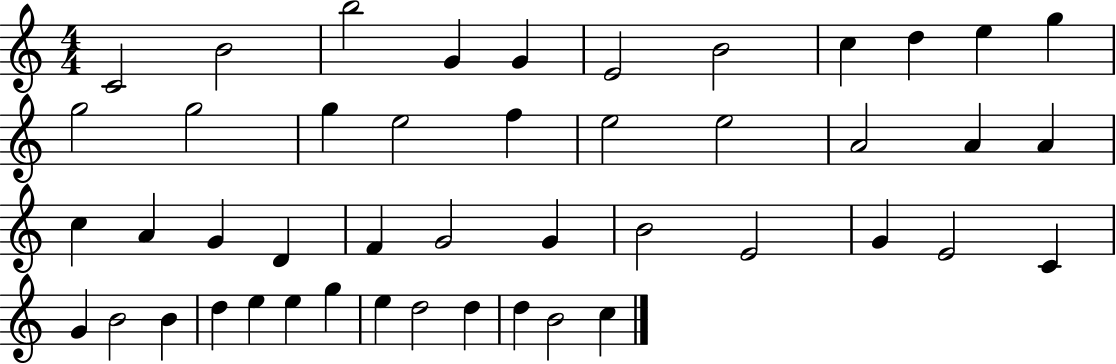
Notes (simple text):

C4/h B4/h B5/h G4/q G4/q E4/h B4/h C5/q D5/q E5/q G5/q G5/h G5/h G5/q E5/h F5/q E5/h E5/h A4/h A4/q A4/q C5/q A4/q G4/q D4/q F4/q G4/h G4/q B4/h E4/h G4/q E4/h C4/q G4/q B4/h B4/q D5/q E5/q E5/q G5/q E5/q D5/h D5/q D5/q B4/h C5/q